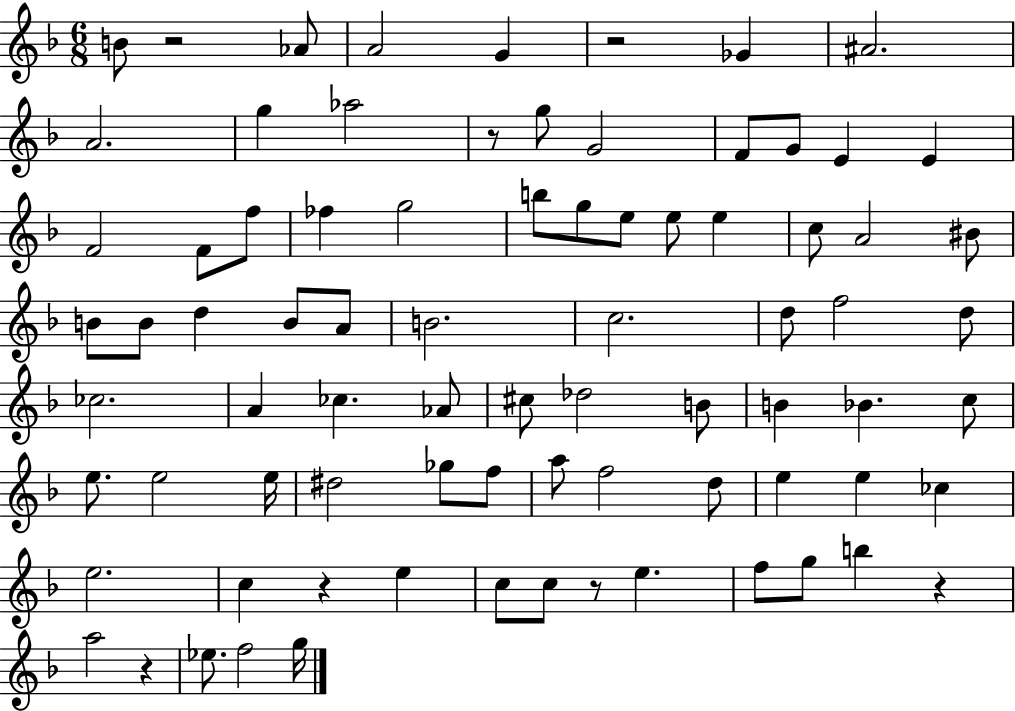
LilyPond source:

{
  \clef treble
  \numericTimeSignature
  \time 6/8
  \key f \major
  b'8 r2 aes'8 | a'2 g'4 | r2 ges'4 | ais'2. | \break a'2. | g''4 aes''2 | r8 g''8 g'2 | f'8 g'8 e'4 e'4 | \break f'2 f'8 f''8 | fes''4 g''2 | b''8 g''8 e''8 e''8 e''4 | c''8 a'2 bis'8 | \break b'8 b'8 d''4 b'8 a'8 | b'2. | c''2. | d''8 f''2 d''8 | \break ces''2. | a'4 ces''4. aes'8 | cis''8 des''2 b'8 | b'4 bes'4. c''8 | \break e''8. e''2 e''16 | dis''2 ges''8 f''8 | a''8 f''2 d''8 | e''4 e''4 ces''4 | \break e''2. | c''4 r4 e''4 | c''8 c''8 r8 e''4. | f''8 g''8 b''4 r4 | \break a''2 r4 | ees''8. f''2 g''16 | \bar "|."
}